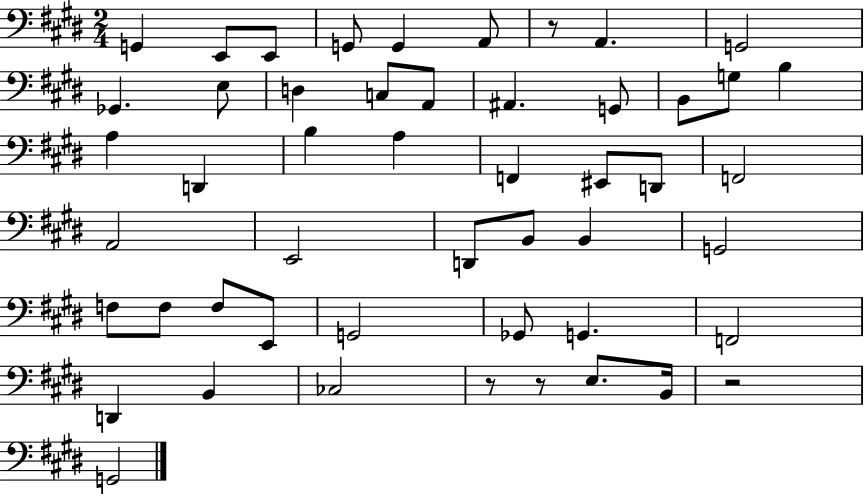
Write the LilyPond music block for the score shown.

{
  \clef bass
  \numericTimeSignature
  \time 2/4
  \key e \major
  g,4 e,8 e,8 | g,8 g,4 a,8 | r8 a,4. | g,2 | \break ges,4. e8 | d4 c8 a,8 | ais,4. g,8 | b,8 g8 b4 | \break a4 d,4 | b4 a4 | f,4 eis,8 d,8 | f,2 | \break a,2 | e,2 | d,8 b,8 b,4 | g,2 | \break f8 f8 f8 e,8 | g,2 | ges,8 g,4. | f,2 | \break d,4 b,4 | ces2 | r8 r8 e8. b,16 | r2 | \break g,2 | \bar "|."
}